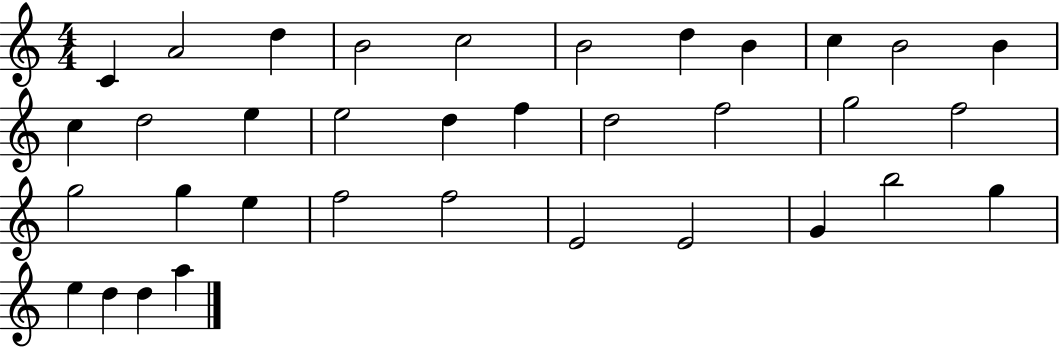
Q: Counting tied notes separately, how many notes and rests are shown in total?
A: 35